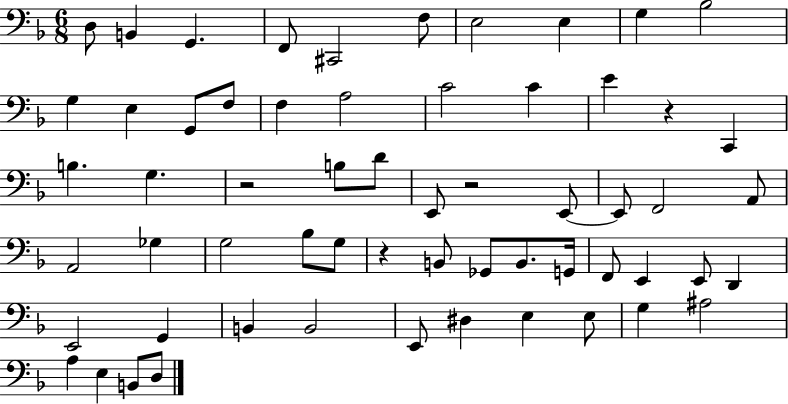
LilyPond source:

{
  \clef bass
  \numericTimeSignature
  \time 6/8
  \key f \major
  d8 b,4 g,4. | f,8 cis,2 f8 | e2 e4 | g4 bes2 | \break g4 e4 g,8 f8 | f4 a2 | c'2 c'4 | e'4 r4 c,4 | \break b4. g4. | r2 b8 d'8 | e,8 r2 e,8~ | e,8 f,2 a,8 | \break a,2 ges4 | g2 bes8 g8 | r4 b,8 ges,8 b,8. g,16 | f,8 e,4 e,8 d,4 | \break e,2 g,4 | b,4 b,2 | e,8 dis4 e4 e8 | g4 ais2 | \break a4 e4 b,8 d8 | \bar "|."
}